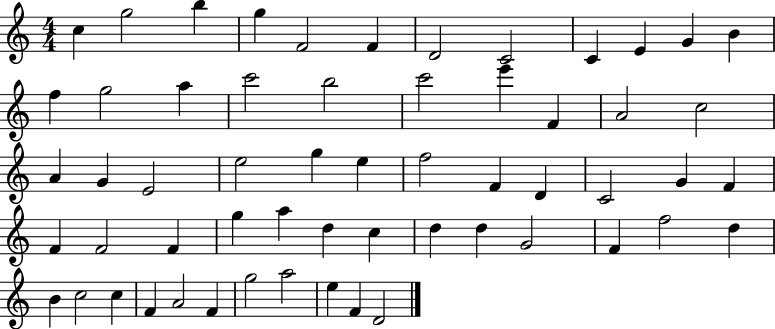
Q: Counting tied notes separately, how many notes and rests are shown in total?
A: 58